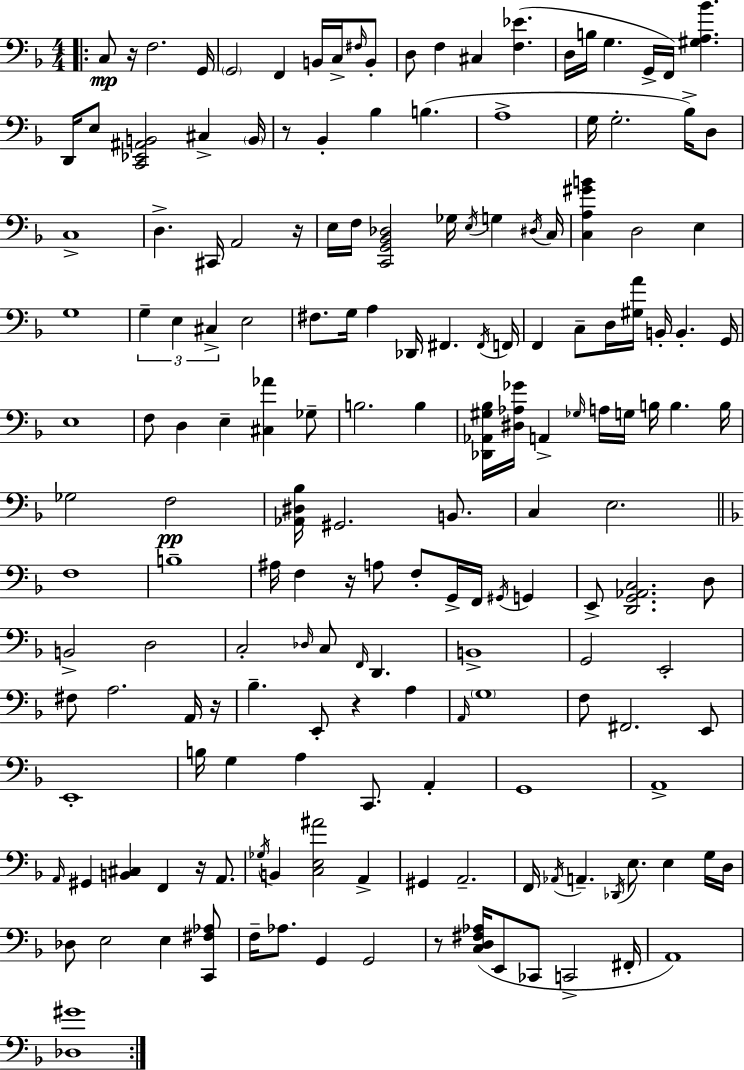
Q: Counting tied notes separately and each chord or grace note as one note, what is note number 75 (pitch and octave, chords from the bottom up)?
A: [Db2,Ab2,G#3,Bb3]